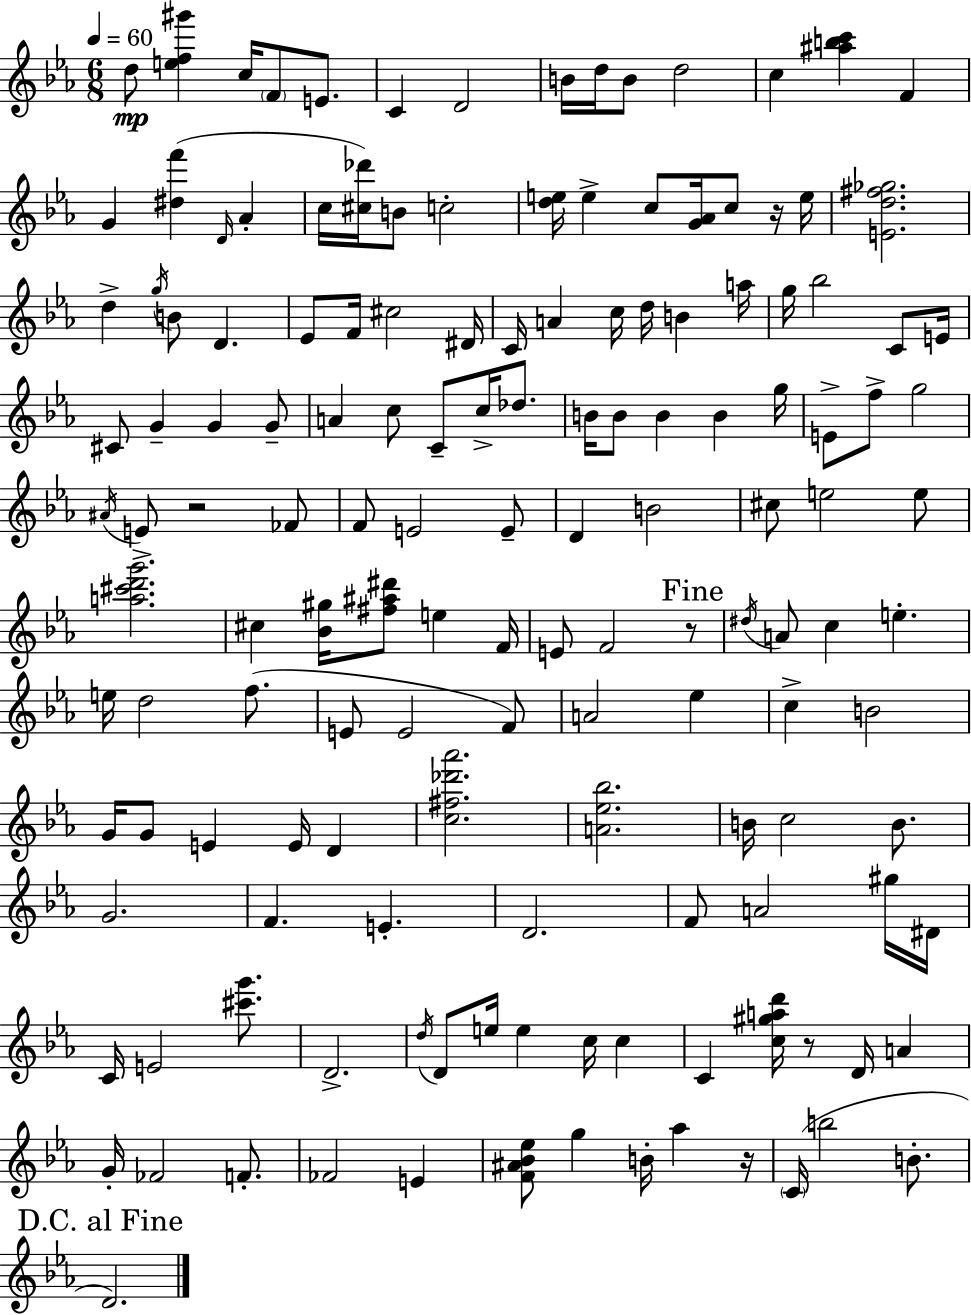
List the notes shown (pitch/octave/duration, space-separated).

D5/e [E5,F5,G#6]/q C5/s F4/e E4/e. C4/q D4/h B4/s D5/s B4/e D5/h C5/q [A#5,B5,C6]/q F4/q G4/q [D#5,F6]/q {D4/s} Ab4/q C5/s [C#5,Db6]/s B4/e C5/h [D5,E5]/s E5/q C5/e [G4,Ab4]/s C5/e R/s E5/s [E4,D5,F#5,Gb5]/h. D5/q {G5/s} B4/e D4/q. Eb4/e F4/s C#5/h D#4/s C4/s A4/q C5/s D5/s B4/q A5/s G5/s Bb5/h C4/e E4/s C#4/e G4/q G4/q G4/e A4/q C5/e C4/e C5/s Db5/e. B4/s B4/e B4/q B4/q G5/s E4/e F5/e G5/h {A#4/s} E4/e R/h Fb4/e F4/e E4/h E4/e D4/q B4/h C#5/e E5/h E5/e [A5,C#6,D6,G6]/h. C#5/q [Bb4,G#5]/s [F#5,A#5,D#6]/e E5/q F4/s E4/e F4/h R/e {D#5/s} A4/e C5/q E5/q. E5/s D5/h F5/e. E4/e E4/h F4/e A4/h Eb5/q C5/q B4/h G4/s G4/e E4/q E4/s D4/q [C5,F#5,Db6,Ab6]/h. [A4,Eb5,Bb5]/h. B4/s C5/h B4/e. G4/h. F4/q. E4/q. D4/h. F4/e A4/h G#5/s D#4/s C4/s E4/h [C#6,G6]/e. D4/h. {D5/s} D4/e E5/s E5/q C5/s C5/q C4/q [C5,G#5,A5,D6]/s R/e D4/s A4/q G4/s Fb4/h F4/e. Fb4/h E4/q [F4,A#4,Bb4,Eb5]/e G5/q B4/s Ab5/q R/s C4/s B5/h B4/e. D4/h.